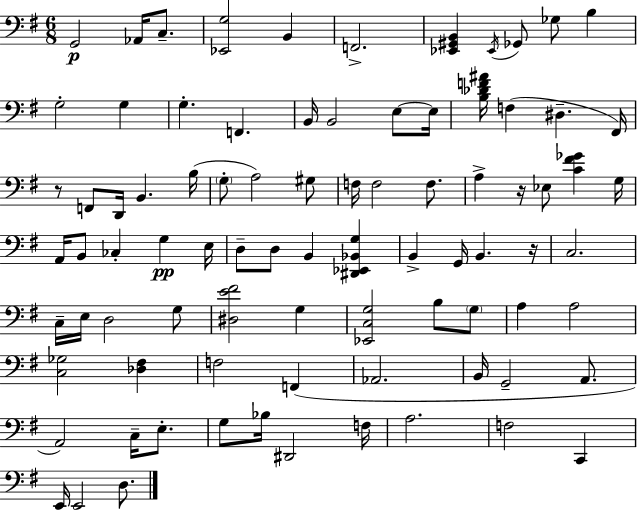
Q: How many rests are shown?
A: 3